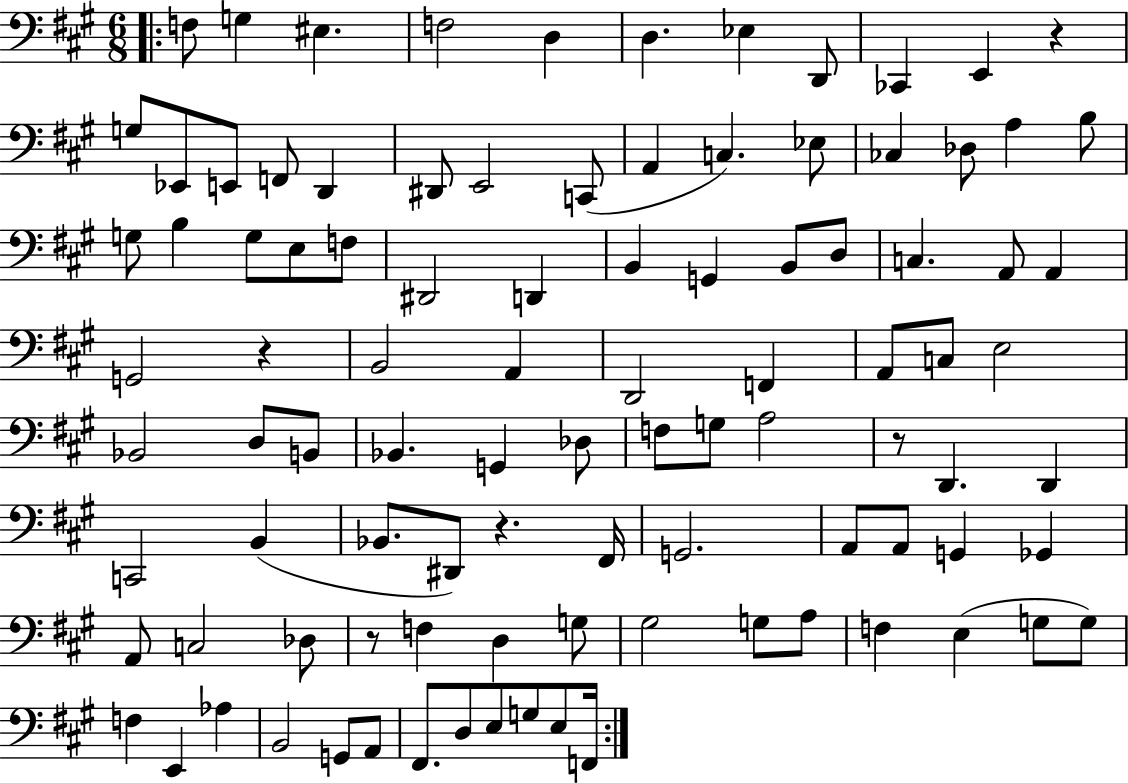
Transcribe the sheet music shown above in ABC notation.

X:1
T:
M:6/8
L:1/8
K:A clef=bass
|: =F, =G,2 ^E,3 | =F,4 D,2 | D,3 _E,2 D,, | _C,,2 E,,2 z2 |
=G, _E,, =E,, =F,, D,,2 | ^D,, E,,4 (=C,, | A,,2 =C,3) _E, | _C,2 _D, A,2 B, |
=G, B,2 =G, E, =F, | ^D,,4 =D,,2 | B,,2 =G,,2 B,, D, | =C,3 A,, A,,2 |
=G,,4 z2 | B,,4 A,,2 | D,,4 =F,,2 | A,, =C, E,4 |
_B,,4 D, =B,, | _B,,3 =G,,2 _D, | =F, =G, A,4 | z D,,3 D,,2 |
=C,,4 (B,,2 | _B,,3/2 ^D,,) z3 F,,/2 | =G,,6 | A,, A,, =G,,2 _G,,2 |
A,, =C,4 _D, | z =F,2 D,2 =G, | G,4 =G, A, | =F,2 (E,2 =G, =G,) |
=F,2 E,,2 _A,2 | B,,4 =G,, A,, | F,,3/2 D, E, =G, E, =F,,/2 :|